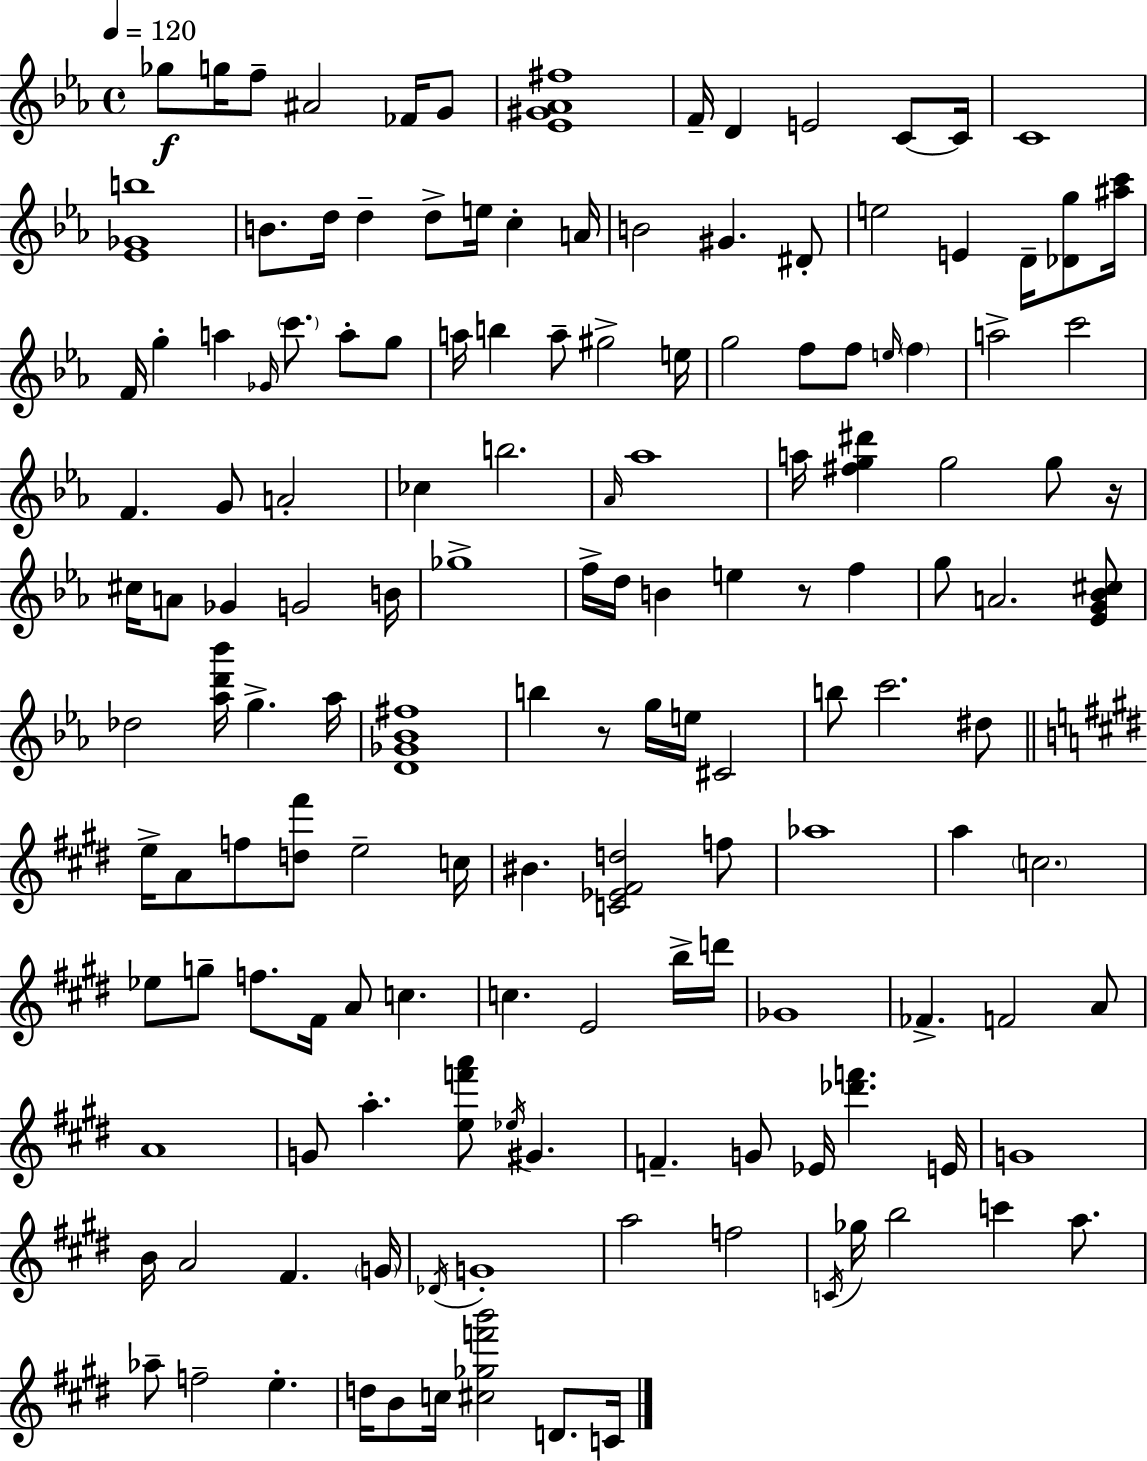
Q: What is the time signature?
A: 4/4